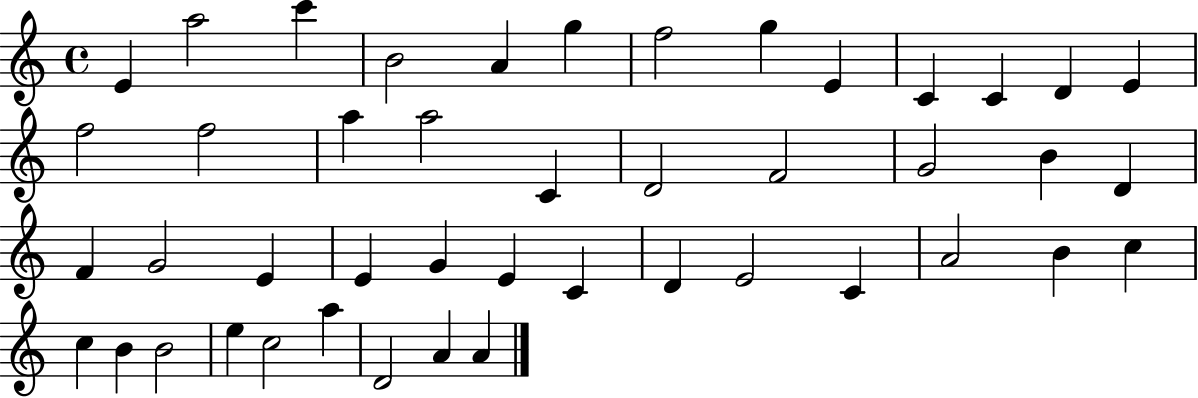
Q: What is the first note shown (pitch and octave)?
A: E4